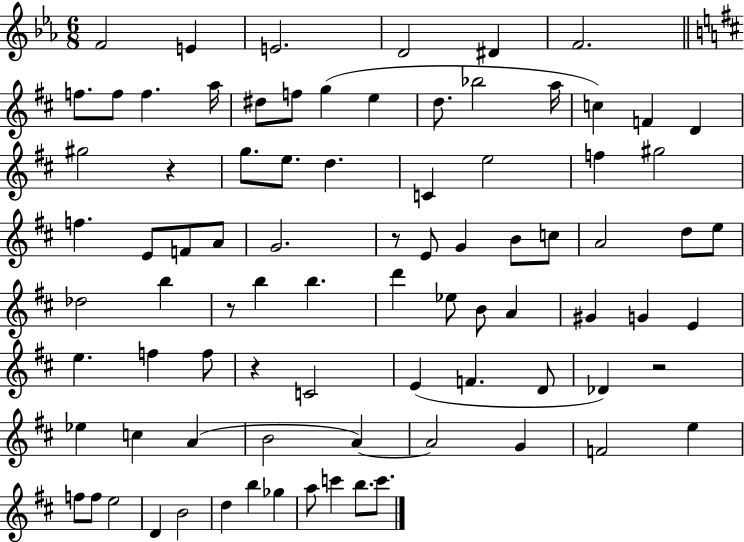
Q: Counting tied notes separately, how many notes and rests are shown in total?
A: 85